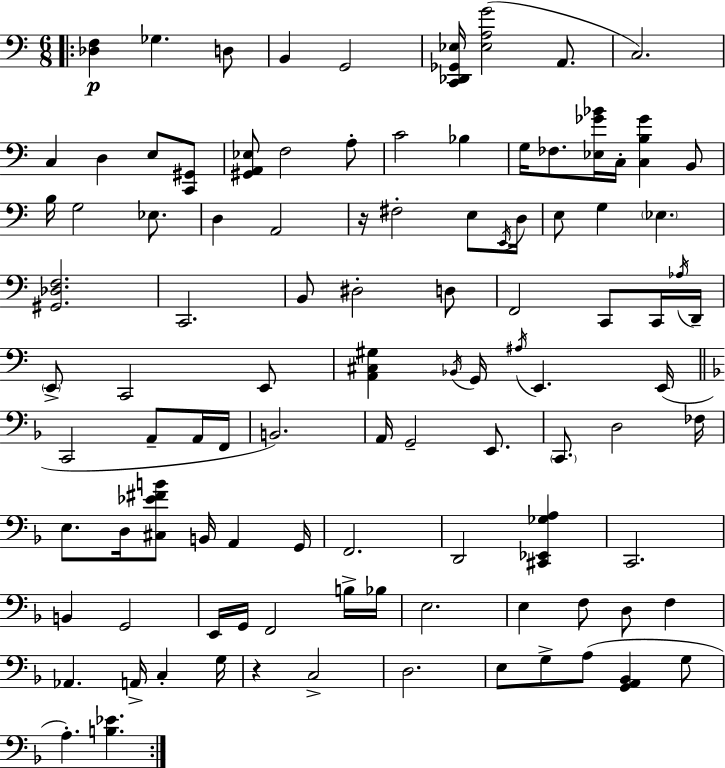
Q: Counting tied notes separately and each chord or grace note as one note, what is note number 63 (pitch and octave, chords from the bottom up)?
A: E2